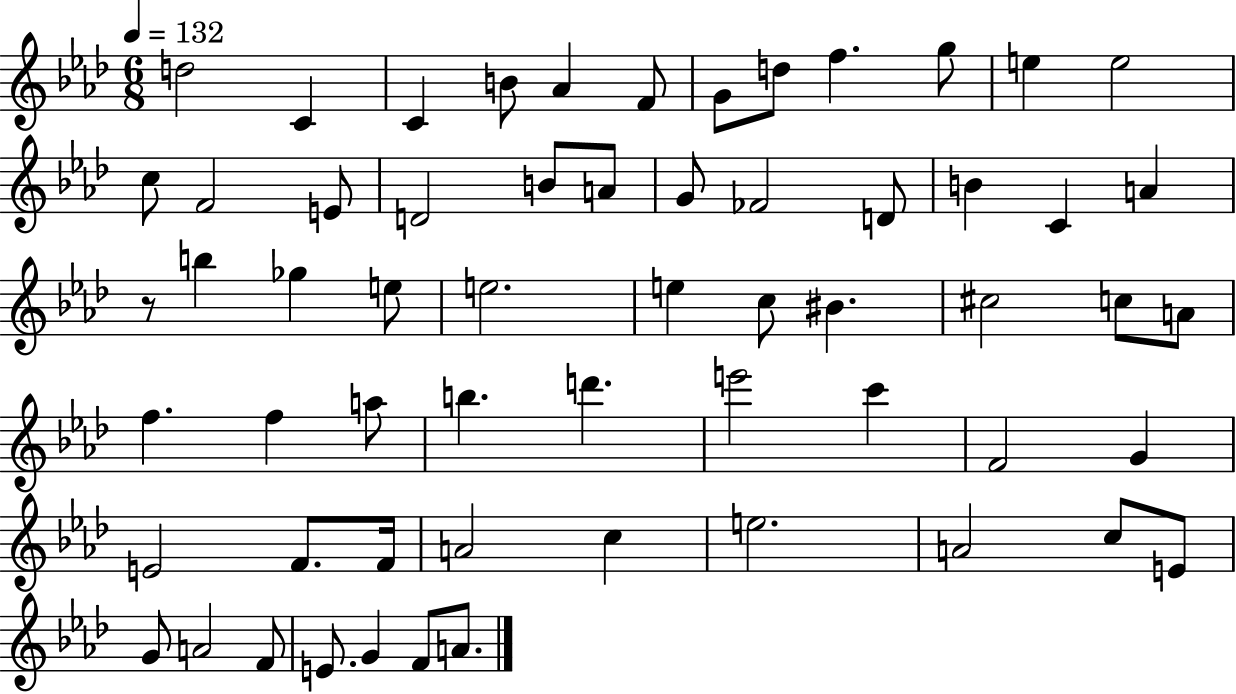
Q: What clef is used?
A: treble